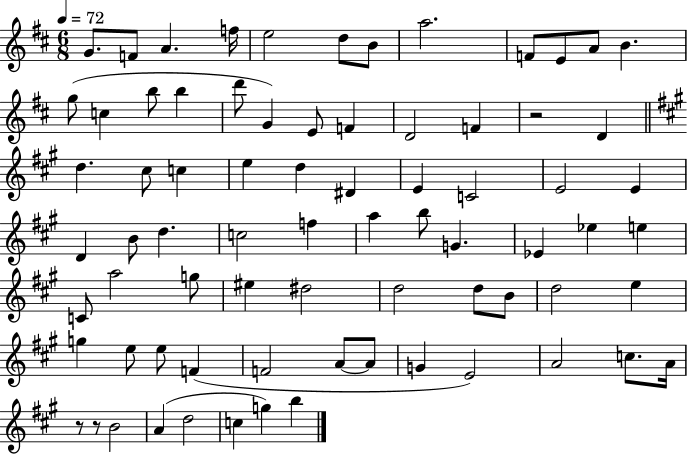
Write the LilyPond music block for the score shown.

{
  \clef treble
  \numericTimeSignature
  \time 6/8
  \key d \major
  \tempo 4 = 72
  g'8. f'8 a'4. f''16 | e''2 d''8 b'8 | a''2. | f'8 e'8 a'8 b'4. | \break g''8( c''4 b''8 b''4 | d'''8 g'4) e'8 f'4 | d'2 f'4 | r2 d'4 | \break \bar "||" \break \key a \major d''4. cis''8 c''4 | e''4 d''4 dis'4 | e'4 c'2 | e'2 e'4 | \break d'4 b'8 d''4. | c''2 f''4 | a''4 b''8 g'4. | ees'4 ees''4 e''4 | \break c'8 a''2 g''8 | eis''4 dis''2 | d''2 d''8 b'8 | d''2 e''4 | \break g''4 e''8 e''8 f'4( | f'2 a'8~ a'8 | g'4 e'2) | a'2 c''8. a'16 | \break r8 r8 b'2 | a'4( d''2 | c''4 g''4) b''4 | \bar "|."
}